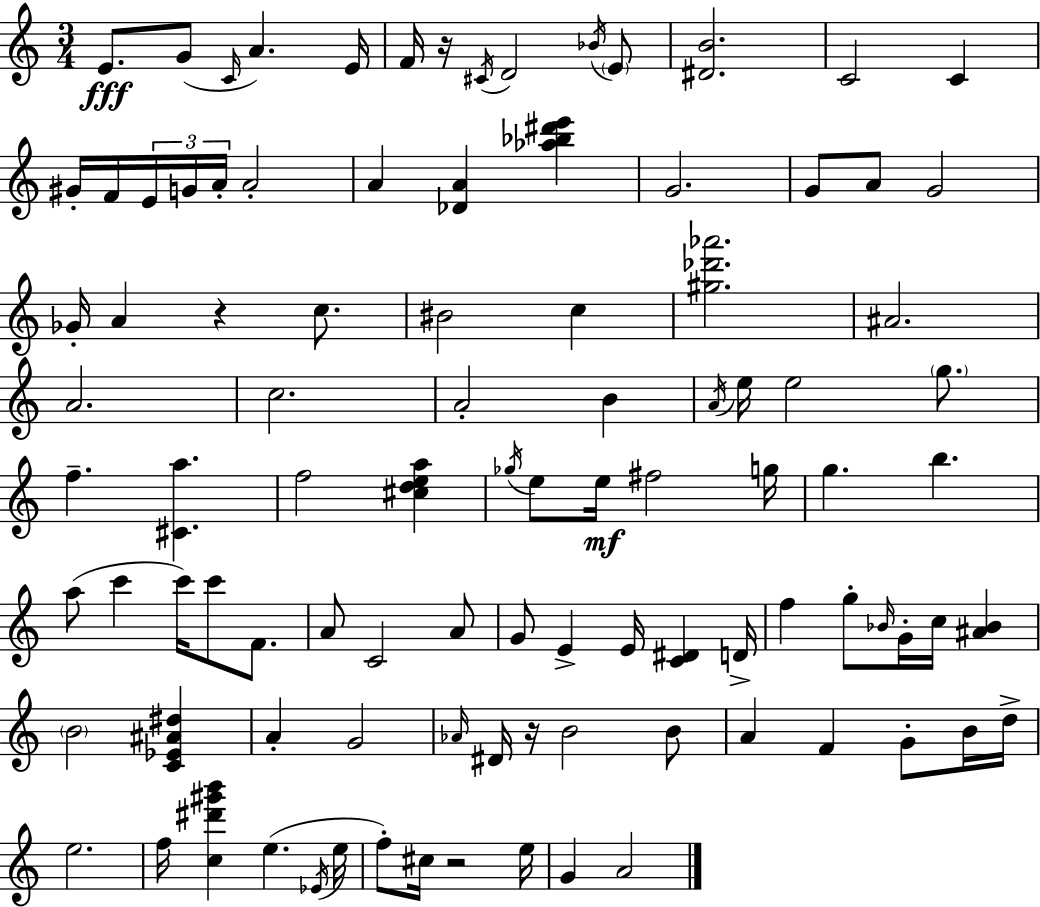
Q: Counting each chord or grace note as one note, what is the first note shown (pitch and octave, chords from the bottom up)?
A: E4